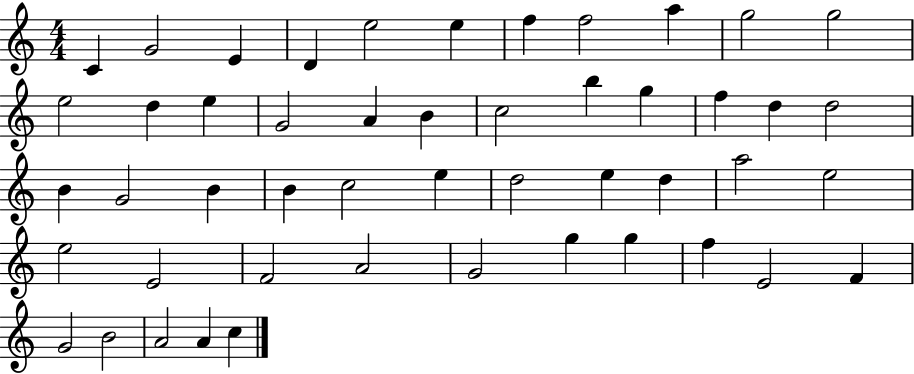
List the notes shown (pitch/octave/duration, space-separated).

C4/q G4/h E4/q D4/q E5/h E5/q F5/q F5/h A5/q G5/h G5/h E5/h D5/q E5/q G4/h A4/q B4/q C5/h B5/q G5/q F5/q D5/q D5/h B4/q G4/h B4/q B4/q C5/h E5/q D5/h E5/q D5/q A5/h E5/h E5/h E4/h F4/h A4/h G4/h G5/q G5/q F5/q E4/h F4/q G4/h B4/h A4/h A4/q C5/q